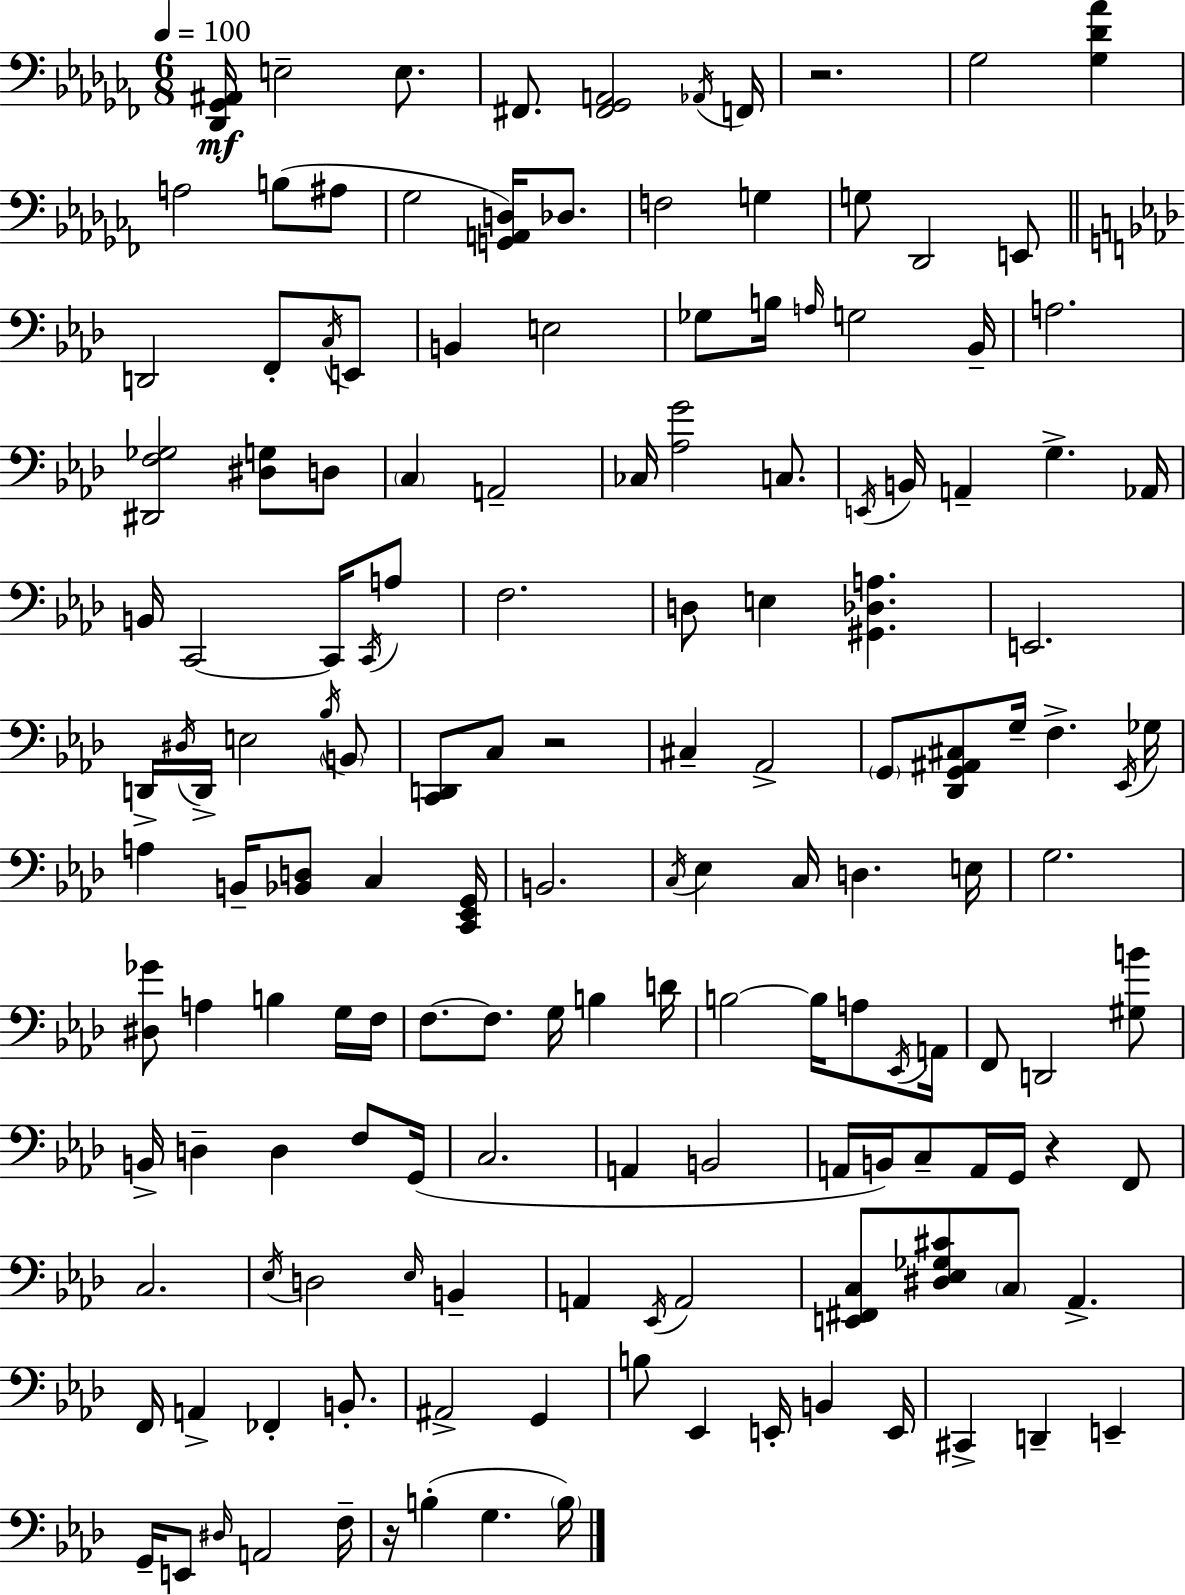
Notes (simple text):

[Db2,Gb2,A#2]/s E3/h E3/e. F#2/e. [F#2,Gb2,A2]/h {Ab2/s} F2/s R/h. Gb3/h [Gb3,Db4,Ab4]/q A3/h B3/e A#3/e Gb3/h [G2,A2,D3]/s Db3/e. F3/h G3/q G3/e Db2/h E2/e D2/h F2/e {C3/s} E2/e B2/q E3/h Gb3/e B3/s {A3/s} G3/h Bb2/s A3/h. [D#2,F3,Gb3]/h [D#3,G3]/e D3/e C3/q A2/h Cb3/s [Ab3,G4]/h C3/e. {E2/s} B2/s A2/q G3/q. Ab2/s B2/s C2/h C2/s {C2/s} A3/e F3/h. D3/e E3/q [G#2,Db3,A3]/q. E2/h. D2/s {D#3/s} D2/s E3/h {Bb3/s} B2/e [C2,D2]/e C3/e R/h C#3/q Ab2/h G2/e [Db2,G2,A#2,C#3]/e G3/s F3/q. {Eb2/s} Gb3/s A3/q B2/s [Bb2,D3]/e C3/q [C2,Eb2,G2]/s B2/h. {C3/s} Eb3/q C3/s D3/q. E3/s G3/h. [D#3,Gb4]/e A3/q B3/q G3/s F3/s F3/e. F3/e. G3/s B3/q D4/s B3/h B3/s A3/e {Eb2/s} A2/s F2/e D2/h [G#3,B4]/e B2/s D3/q D3/q F3/e G2/s C3/h. A2/q B2/h A2/s B2/s C3/e A2/s G2/s R/q F2/e C3/h. {Eb3/s} D3/h {Eb3/s} B2/q A2/q {Eb2/s} A2/h [E2,F#2,C3]/e [D#3,Eb3,Gb3,C#4]/e C3/e Ab2/q. F2/s A2/q Fb2/q B2/e. A#2/h G2/q B3/e Eb2/q E2/s B2/q E2/s C#2/q D2/q E2/q G2/s E2/e {D#3/s} A2/h F3/s R/s B3/q G3/q. B3/s